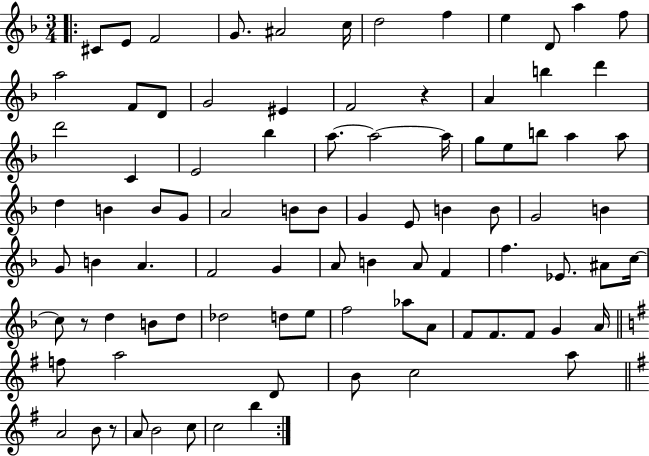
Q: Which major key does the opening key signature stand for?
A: F major